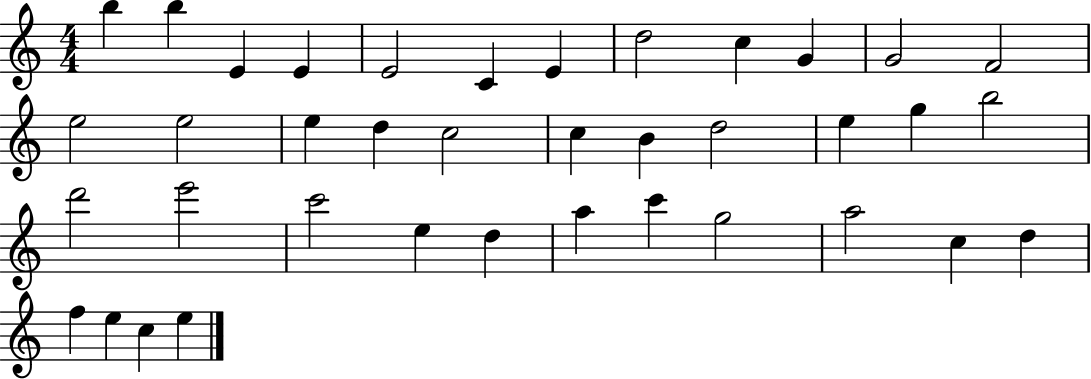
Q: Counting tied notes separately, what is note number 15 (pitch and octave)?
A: E5